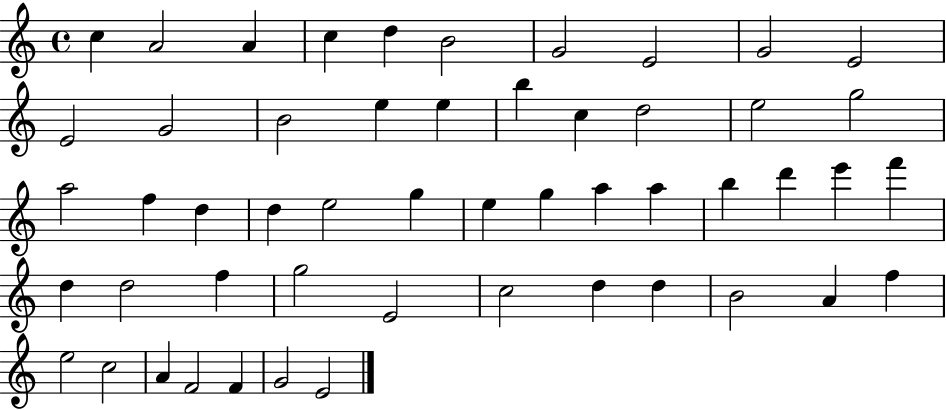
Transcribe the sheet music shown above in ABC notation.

X:1
T:
M:C
L:1/8
K:C
c2 A4 A2 | c2 d2 B4 | G4 E4 | G4 E4 |
E4 G4 | B4 e2 e2 | b2 c2 d4 | e4 g4 |
a4 f2 d2 | d2 e4 g2 | e2 g2 a2 a2 | b2 d'2 e'2 f'2 |
d2 d4 f2 | g4 E4 | c4 d2 d2 | B4 A2 f2 |
e4 c4 | A2 F4 F2 | G4 E4 |]